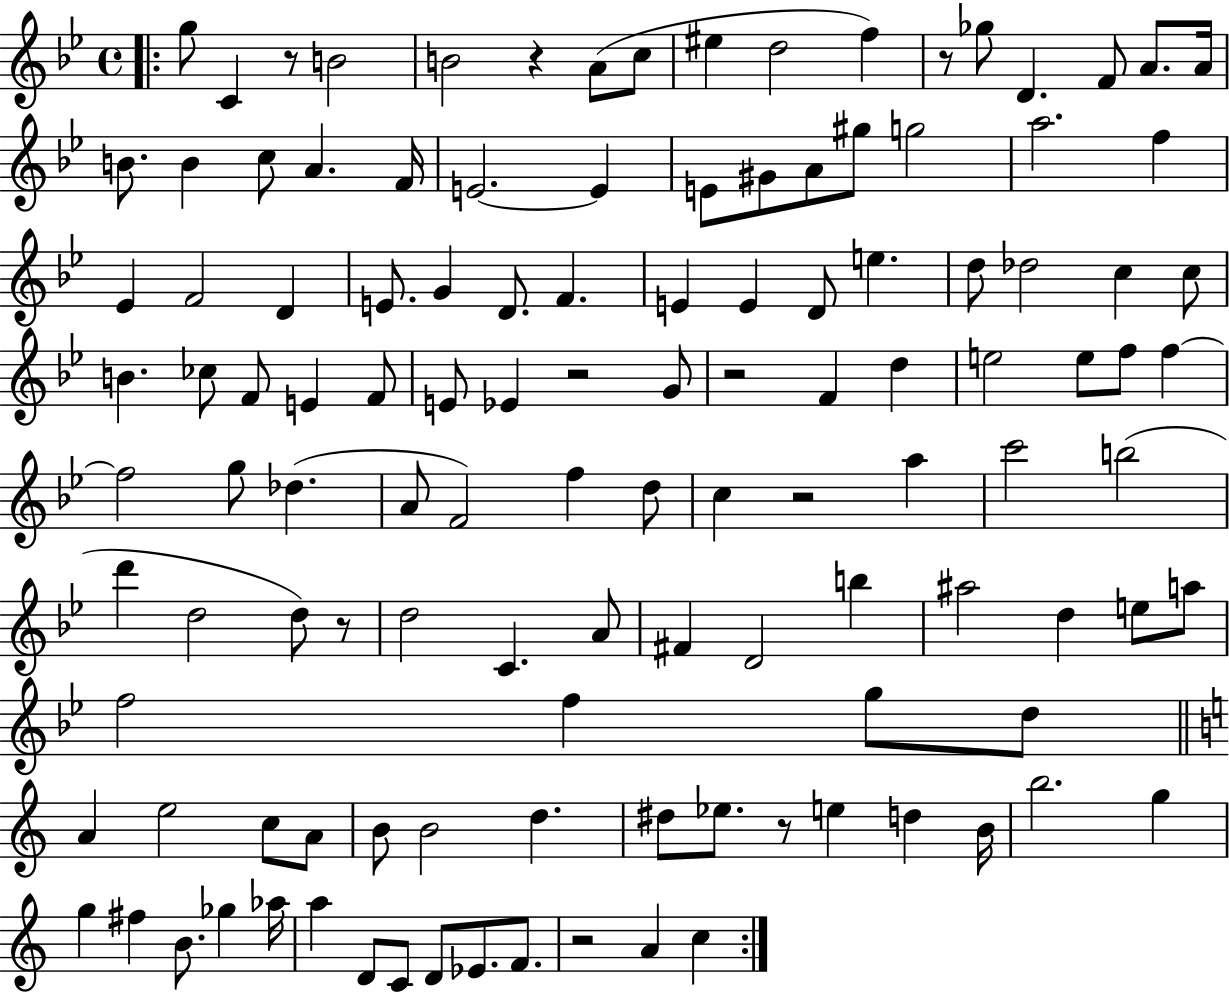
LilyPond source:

{
  \clef treble
  \time 4/4
  \defaultTimeSignature
  \key bes \major
  \repeat volta 2 { \bar ".|:" g''8 c'4 r8 b'2 | b'2 r4 a'8( c''8 | eis''4 d''2 f''4) | r8 ges''8 d'4. f'8 a'8. a'16 | \break b'8. b'4 c''8 a'4. f'16 | e'2.~ e'4 | e'8 gis'8 a'8 gis''8 g''2 | a''2. f''4 | \break ees'4 f'2 d'4 | e'8. g'4 d'8. f'4. | e'4 e'4 d'8 e''4. | d''8 des''2 c''4 c''8 | \break b'4. ces''8 f'8 e'4 f'8 | e'8 ees'4 r2 g'8 | r2 f'4 d''4 | e''2 e''8 f''8 f''4~ | \break f''2 g''8 des''4.( | a'8 f'2) f''4 d''8 | c''4 r2 a''4 | c'''2 b''2( | \break d'''4 d''2 d''8) r8 | d''2 c'4. a'8 | fis'4 d'2 b''4 | ais''2 d''4 e''8 a''8 | \break f''2 f''4 g''8 d''8 | \bar "||" \break \key a \minor a'4 e''2 c''8 a'8 | b'8 b'2 d''4. | dis''8 ees''8. r8 e''4 d''4 b'16 | b''2. g''4 | \break g''4 fis''4 b'8. ges''4 aes''16 | a''4 d'8 c'8 d'8 ees'8. f'8. | r2 a'4 c''4 | }
}